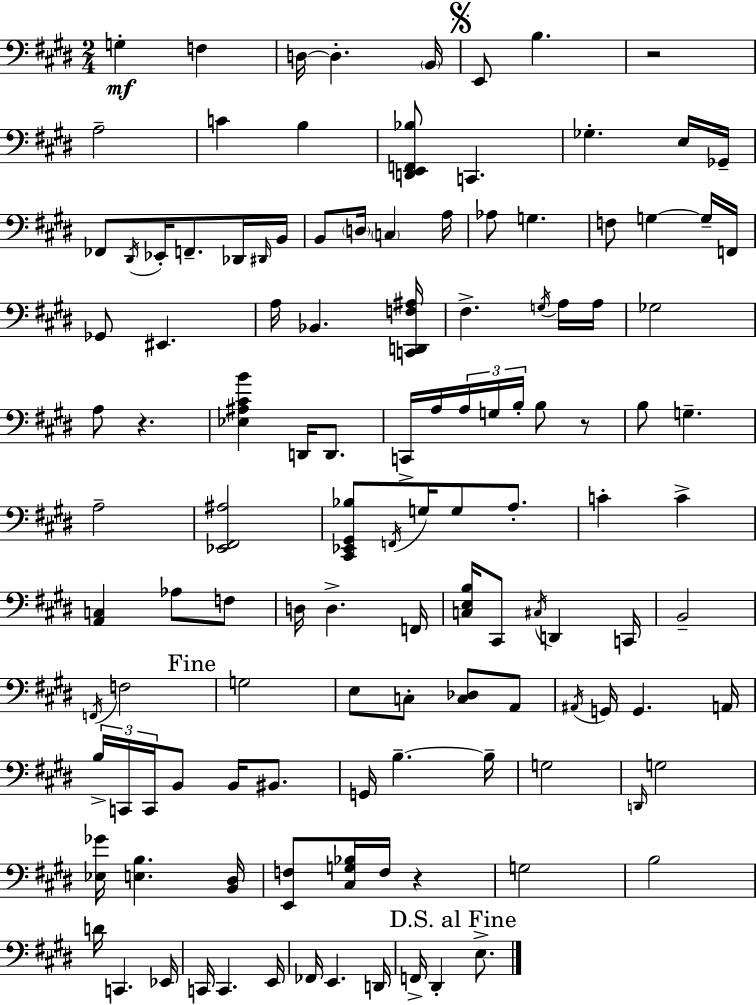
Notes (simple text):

G3/q F3/q D3/s D3/q. B2/s E2/e B3/q. R/h A3/h C4/q B3/q [D2,E2,F2,Bb3]/e C2/q. Gb3/q. E3/s Gb2/s Fb2/e {D#2/s} Eb2/s F2/e. Db2/s {D#2/s} B2/s B2/e D3/s C3/q A3/s Ab3/e G3/q. F3/e G3/q G3/s F2/s Gb2/e E#2/q. A3/s Bb2/q. [C2,D2,F3,A#3]/s F#3/q. {G3/s} A3/s A3/s Gb3/h A3/e R/q. [Eb3,A#3,C#4,B4]/q D2/s D2/e. C2/s A3/s 3(A3/s G3/s B3/s) B3/e R/e B3/e G3/q. A3/h [Eb2,F#2,A#3]/h [C#2,Eb2,G#2,Bb3]/e {F2/s} G3/s G3/e A3/e. C4/q C4/q [A2,C3]/q Ab3/e F3/e D3/s D3/q. F2/s [C3,E3,B3]/s C#2/e {C#3/s} D2/q C2/s B2/h {F2/s} F3/h G3/h E3/e C3/e [C3,Db3]/e A2/e {A#2/s} G2/s G2/q. A2/s 3(B3/s C2/s C2/s) B2/e B2/s B#2/e. G2/s B3/q. B3/s G3/h {D2/s} G3/h [Eb3,Gb4]/s [E3,B3]/q. [B2,D#3]/s [E2,F3]/e [C#3,G3,Bb3]/s F3/s R/q G3/h B3/h D4/s C2/q. Eb2/s C2/s C2/q. E2/s Fb2/s E2/q. D2/s F2/s D#2/q E3/e.